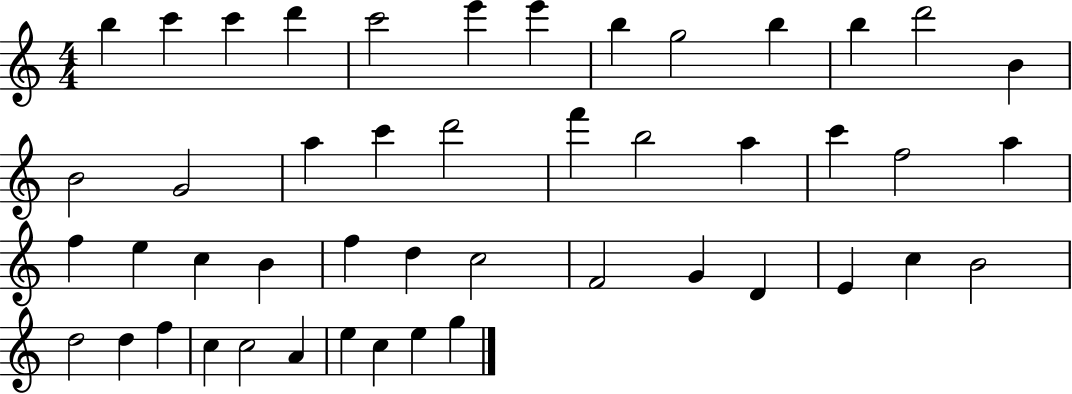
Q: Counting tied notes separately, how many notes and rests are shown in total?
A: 47